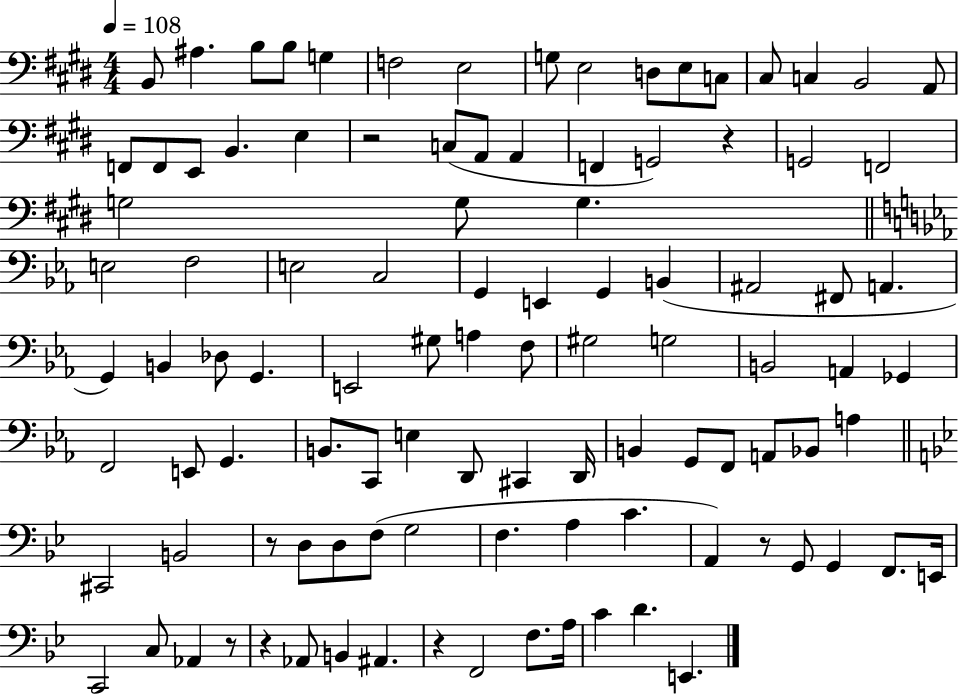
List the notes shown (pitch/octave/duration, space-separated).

B2/e A#3/q. B3/e B3/e G3/q F3/h E3/h G3/e E3/h D3/e E3/e C3/e C#3/e C3/q B2/h A2/e F2/e F2/e E2/e B2/q. E3/q R/h C3/e A2/e A2/q F2/q G2/h R/q G2/h F2/h G3/h G3/e G3/q. E3/h F3/h E3/h C3/h G2/q E2/q G2/q B2/q A#2/h F#2/e A2/q. G2/q B2/q Db3/e G2/q. E2/h G#3/e A3/q F3/e G#3/h G3/h B2/h A2/q Gb2/q F2/h E2/e G2/q. B2/e. C2/e E3/q D2/e C#2/q D2/s B2/q G2/e F2/e A2/e Bb2/e A3/q C#2/h B2/h R/e D3/e D3/e F3/e G3/h F3/q. A3/q C4/q. A2/q R/e G2/e G2/q F2/e. E2/s C2/h C3/e Ab2/q R/e R/q Ab2/e B2/q A#2/q. R/q F2/h F3/e. A3/s C4/q D4/q. E2/q.